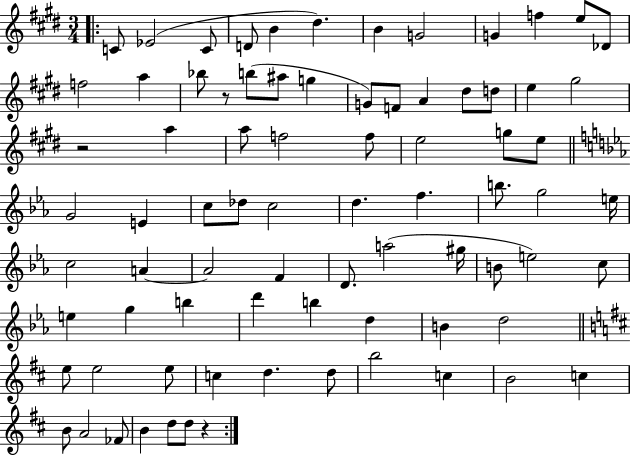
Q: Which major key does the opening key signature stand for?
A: E major